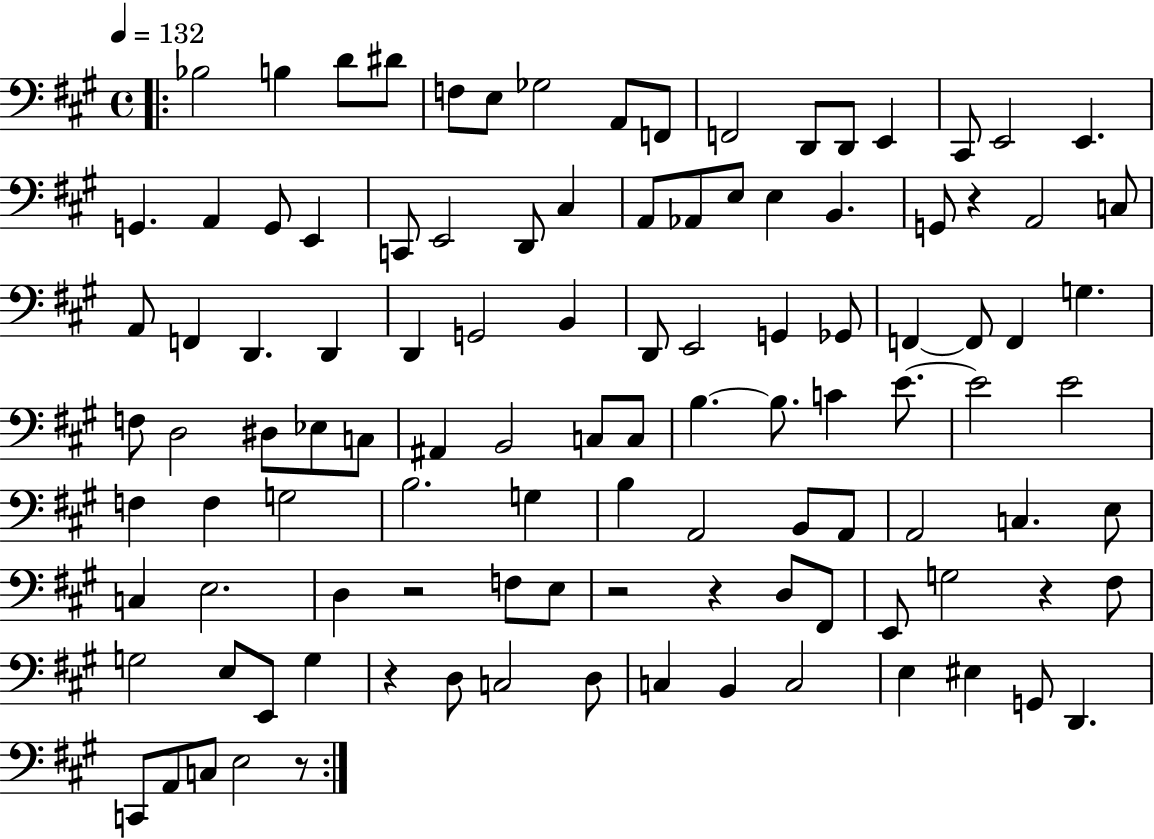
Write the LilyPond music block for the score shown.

{
  \clef bass
  \time 4/4
  \defaultTimeSignature
  \key a \major
  \tempo 4 = 132
  \repeat volta 2 { \bar ".|:" bes2 b4 d'8 dis'8 | f8 e8 ges2 a,8 f,8 | f,2 d,8 d,8 e,4 | cis,8 e,2 e,4. | \break g,4. a,4 g,8 e,4 | c,8 e,2 d,8 cis4 | a,8 aes,8 e8 e4 b,4. | g,8 r4 a,2 c8 | \break a,8 f,4 d,4. d,4 | d,4 g,2 b,4 | d,8 e,2 g,4 ges,8 | f,4~ f,8 f,4 g4. | \break f8 d2 dis8 ees8 c8 | ais,4 b,2 c8 c8 | b4.~ b8. c'4 e'8.~ | e'2 e'2 | \break f4 f4 g2 | b2. g4 | b4 a,2 b,8 a,8 | a,2 c4. e8 | \break c4 e2. | d4 r2 f8 e8 | r2 r4 d8 fis,8 | e,8 g2 r4 fis8 | \break g2 e8 e,8 g4 | r4 d8 c2 d8 | c4 b,4 c2 | e4 eis4 g,8 d,4. | \break c,8 a,8 c8 e2 r8 | }
}